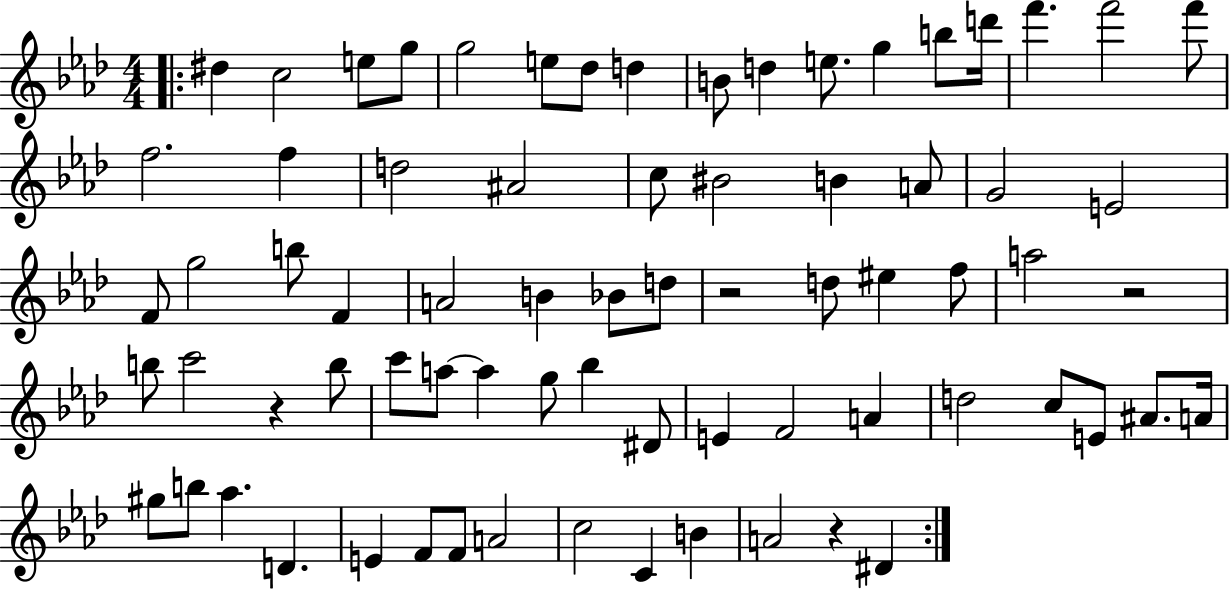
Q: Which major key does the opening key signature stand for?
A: Ab major